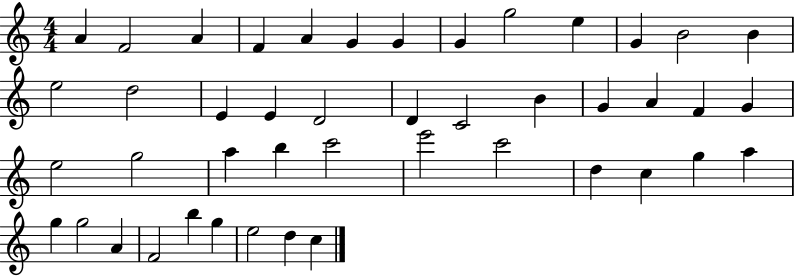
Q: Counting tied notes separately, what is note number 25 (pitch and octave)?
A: G4